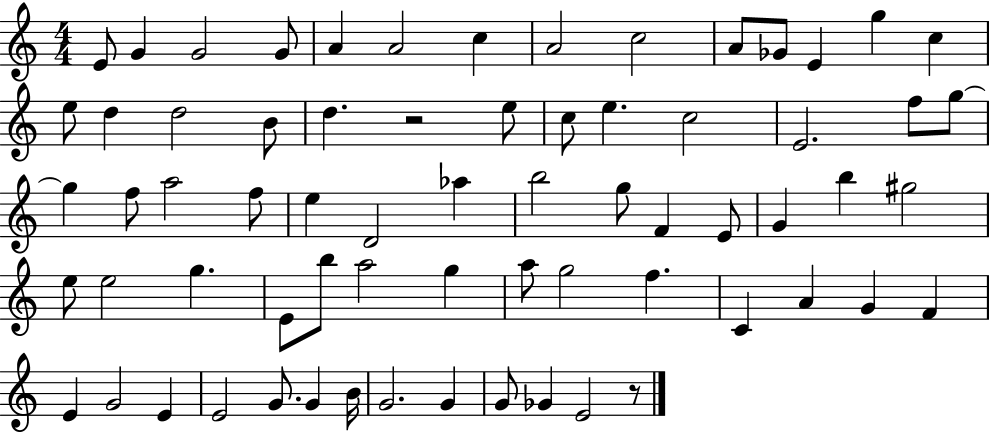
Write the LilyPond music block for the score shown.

{
  \clef treble
  \numericTimeSignature
  \time 4/4
  \key c \major
  e'8 g'4 g'2 g'8 | a'4 a'2 c''4 | a'2 c''2 | a'8 ges'8 e'4 g''4 c''4 | \break e''8 d''4 d''2 b'8 | d''4. r2 e''8 | c''8 e''4. c''2 | e'2. f''8 g''8~ | \break g''4 f''8 a''2 f''8 | e''4 d'2 aes''4 | b''2 g''8 f'4 e'8 | g'4 b''4 gis''2 | \break e''8 e''2 g''4. | e'8 b''8 a''2 g''4 | a''8 g''2 f''4. | c'4 a'4 g'4 f'4 | \break e'4 g'2 e'4 | e'2 g'8. g'4 b'16 | g'2. g'4 | g'8 ges'4 e'2 r8 | \break \bar "|."
}